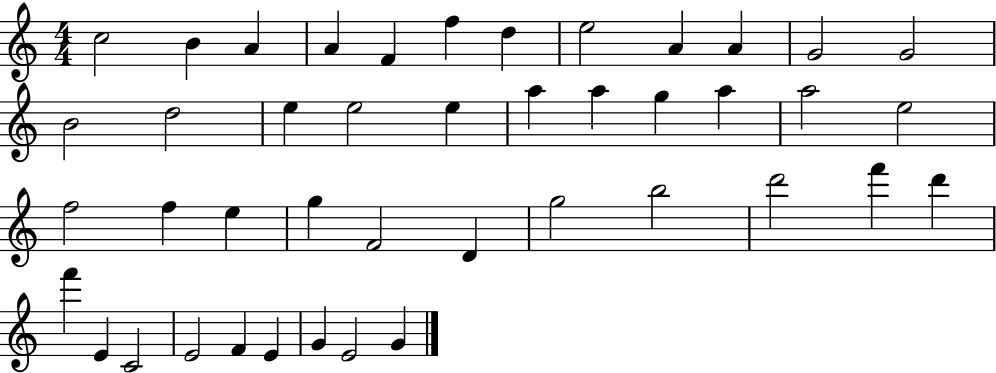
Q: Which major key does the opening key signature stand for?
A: C major